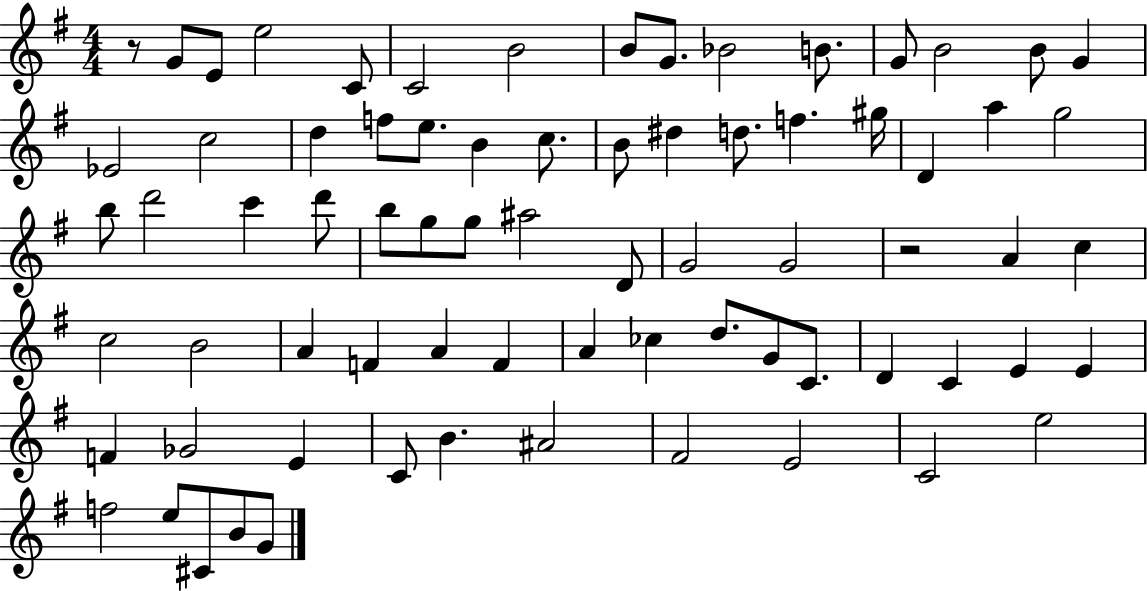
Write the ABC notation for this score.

X:1
T:
M:4/4
L:1/8
K:G
z G E e4 C | C4 B4 | B G3/2 _B4 =B3/2 | G B4 B G2 |
_E4 c4 | d2 =f e3/2 B2 c3/2 | B ^d2 =d3/2 =f3 ^g/2 | D2 a2 g4 |
b d'4 c'2 d' | b g g ^a4 D | G4 G4 | z4 A2 c2 |
c4 B4 | A2 =F2 A2 =F2 | A2 _c2 d3/2 G =C3/2 | D2 C2 E2 E2 |
=F2 _G4 E2 | C B3 ^A4 | F4 E4 | C4 e4 |
=f4 e ^C B G |]